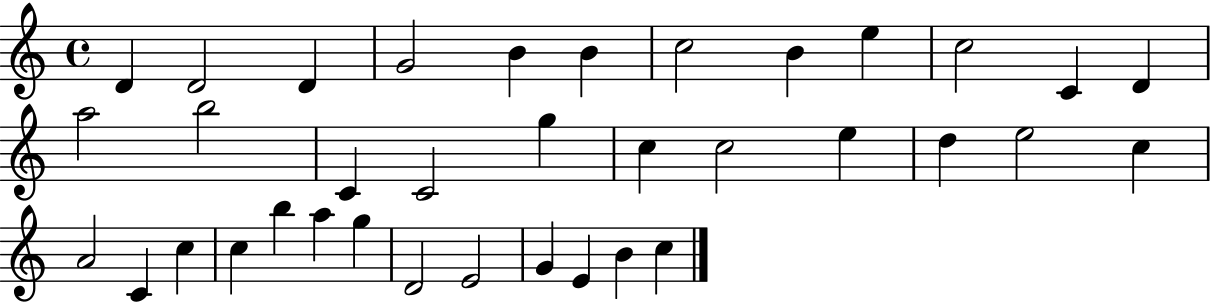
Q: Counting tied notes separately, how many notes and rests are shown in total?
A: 36